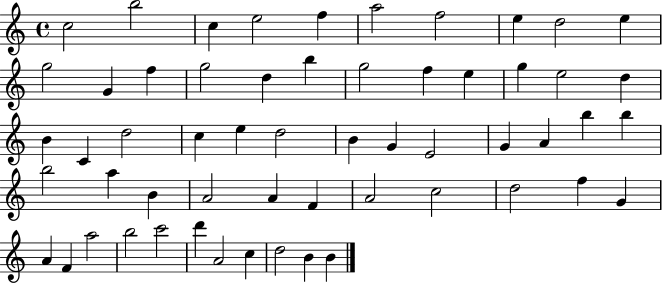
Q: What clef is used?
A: treble